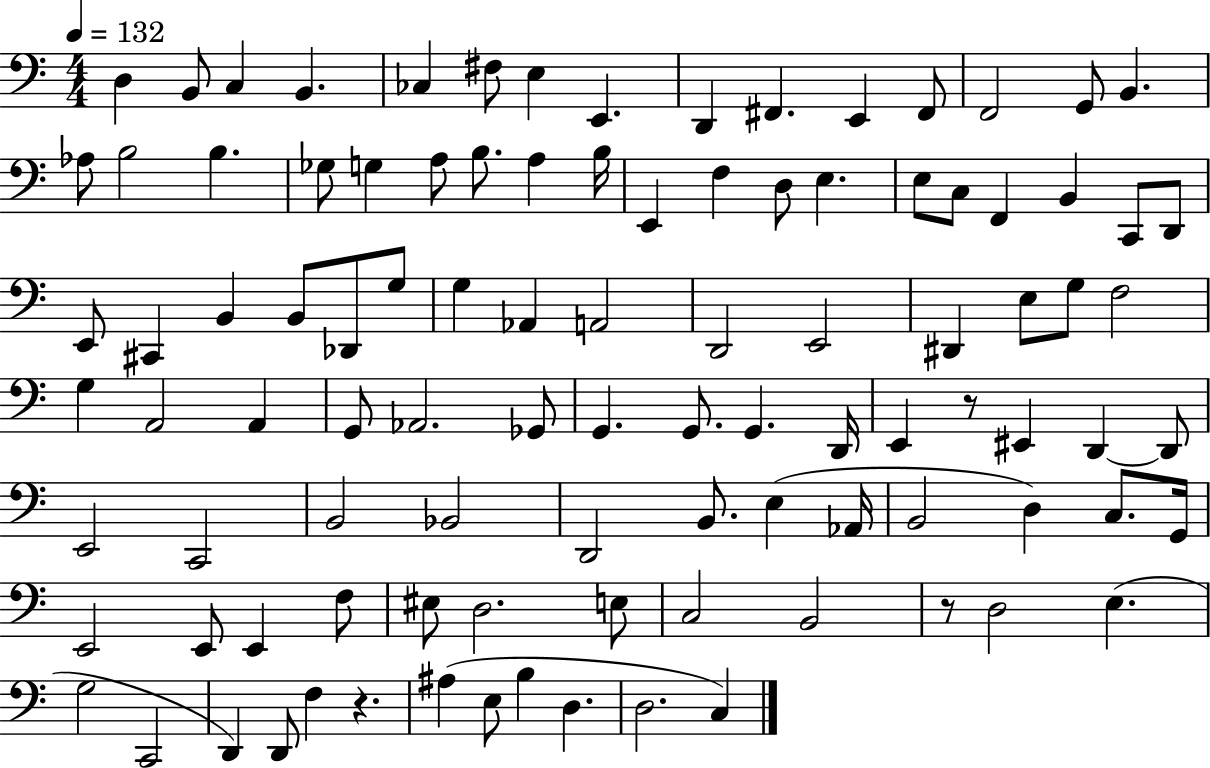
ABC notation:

X:1
T:
M:4/4
L:1/8
Q:1/4=132
K:C clef=bass
D,2 B,, C,2 B,,3 | _C,2 ^F, E,2 E,,3 | D,,2 ^F,,3 E,,2 ^F,, | F,,4 G,, B,,3 |
_A, B,4 B,3 | _G, =G,2 A, B,3/2 A,2 B,/2 | E,,2 F,2 D, E,3 | E, C, F,,2 B,,2 C,, D,, |
E,, ^C,,2 B,,2 B,, _D,, G, | G,2 _A,,2 =A,,4 | D,,4 E,,4 | ^D,,2 E, G, F,4 |
G,2 A,,4 A,,2 | G,, _A,,6 _G,, | G,,3 G,,3/2 G,,3 D,,/2 | E,,2 z ^E,,2 D,,2- D,, |
E,,4 C,,4 | B,,4 _B,,4 | D,,4 B,,3/2 (E,2 _A,,/2 | B,,4 D,2) C,3/2 G,,/2 |
E,,4 E,, E,,2 F, | ^E, D,6 =E, | C,4 B,,4 | z D,4 (E,3 |
G,4 C,,4 | D,,2) D,, F,2 z3 | (^A,2 E, B,2 D,3 | D,6 C,2) |]